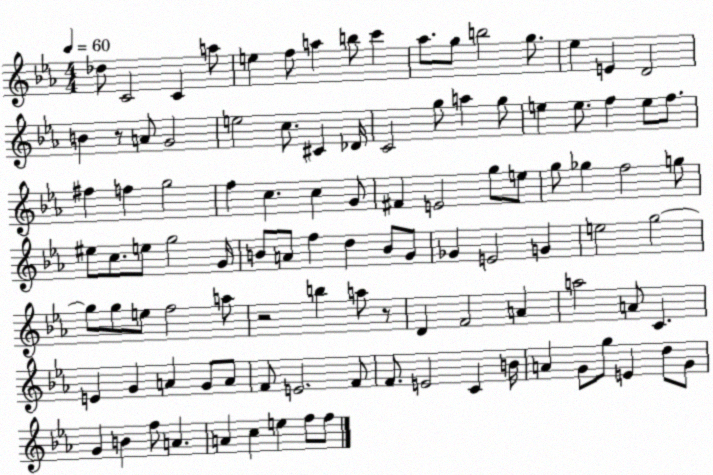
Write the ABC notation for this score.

X:1
T:
M:4/4
L:1/8
Q:1/4=60
K:Eb
_d C4 C2 =a | =e2 f =a2 =b c'2 | a3/2 g =b4 g3/2 | e2 =E2 D4 |
=B2 z =A G4 | =e4 c3/2 ^C2 _D/2 | C4 g =a2 g | =e2 =e3/2 f2 =e f3/2 |
^f2 =f2 g4 | f2 c3 c2 G | ^F2 =E4 g =e | g _g2 f4 =g |
^e c3/2 =e g4 G/2 | =B =A f2 d2 =B G | _G2 =E4 =G2 | =e4 g4- |
g g =e f4 =a | z4 =b2 =a z | D2 F4 =A2 | =a4 =A C3 |
=E2 G2 =A2 G =A | F =E6 F | F3/2 =E4 C2 =B/2 | =A2 G g =E2 d G |
G2 =B2 f =A3 | =A2 c2 =e2 f f |]